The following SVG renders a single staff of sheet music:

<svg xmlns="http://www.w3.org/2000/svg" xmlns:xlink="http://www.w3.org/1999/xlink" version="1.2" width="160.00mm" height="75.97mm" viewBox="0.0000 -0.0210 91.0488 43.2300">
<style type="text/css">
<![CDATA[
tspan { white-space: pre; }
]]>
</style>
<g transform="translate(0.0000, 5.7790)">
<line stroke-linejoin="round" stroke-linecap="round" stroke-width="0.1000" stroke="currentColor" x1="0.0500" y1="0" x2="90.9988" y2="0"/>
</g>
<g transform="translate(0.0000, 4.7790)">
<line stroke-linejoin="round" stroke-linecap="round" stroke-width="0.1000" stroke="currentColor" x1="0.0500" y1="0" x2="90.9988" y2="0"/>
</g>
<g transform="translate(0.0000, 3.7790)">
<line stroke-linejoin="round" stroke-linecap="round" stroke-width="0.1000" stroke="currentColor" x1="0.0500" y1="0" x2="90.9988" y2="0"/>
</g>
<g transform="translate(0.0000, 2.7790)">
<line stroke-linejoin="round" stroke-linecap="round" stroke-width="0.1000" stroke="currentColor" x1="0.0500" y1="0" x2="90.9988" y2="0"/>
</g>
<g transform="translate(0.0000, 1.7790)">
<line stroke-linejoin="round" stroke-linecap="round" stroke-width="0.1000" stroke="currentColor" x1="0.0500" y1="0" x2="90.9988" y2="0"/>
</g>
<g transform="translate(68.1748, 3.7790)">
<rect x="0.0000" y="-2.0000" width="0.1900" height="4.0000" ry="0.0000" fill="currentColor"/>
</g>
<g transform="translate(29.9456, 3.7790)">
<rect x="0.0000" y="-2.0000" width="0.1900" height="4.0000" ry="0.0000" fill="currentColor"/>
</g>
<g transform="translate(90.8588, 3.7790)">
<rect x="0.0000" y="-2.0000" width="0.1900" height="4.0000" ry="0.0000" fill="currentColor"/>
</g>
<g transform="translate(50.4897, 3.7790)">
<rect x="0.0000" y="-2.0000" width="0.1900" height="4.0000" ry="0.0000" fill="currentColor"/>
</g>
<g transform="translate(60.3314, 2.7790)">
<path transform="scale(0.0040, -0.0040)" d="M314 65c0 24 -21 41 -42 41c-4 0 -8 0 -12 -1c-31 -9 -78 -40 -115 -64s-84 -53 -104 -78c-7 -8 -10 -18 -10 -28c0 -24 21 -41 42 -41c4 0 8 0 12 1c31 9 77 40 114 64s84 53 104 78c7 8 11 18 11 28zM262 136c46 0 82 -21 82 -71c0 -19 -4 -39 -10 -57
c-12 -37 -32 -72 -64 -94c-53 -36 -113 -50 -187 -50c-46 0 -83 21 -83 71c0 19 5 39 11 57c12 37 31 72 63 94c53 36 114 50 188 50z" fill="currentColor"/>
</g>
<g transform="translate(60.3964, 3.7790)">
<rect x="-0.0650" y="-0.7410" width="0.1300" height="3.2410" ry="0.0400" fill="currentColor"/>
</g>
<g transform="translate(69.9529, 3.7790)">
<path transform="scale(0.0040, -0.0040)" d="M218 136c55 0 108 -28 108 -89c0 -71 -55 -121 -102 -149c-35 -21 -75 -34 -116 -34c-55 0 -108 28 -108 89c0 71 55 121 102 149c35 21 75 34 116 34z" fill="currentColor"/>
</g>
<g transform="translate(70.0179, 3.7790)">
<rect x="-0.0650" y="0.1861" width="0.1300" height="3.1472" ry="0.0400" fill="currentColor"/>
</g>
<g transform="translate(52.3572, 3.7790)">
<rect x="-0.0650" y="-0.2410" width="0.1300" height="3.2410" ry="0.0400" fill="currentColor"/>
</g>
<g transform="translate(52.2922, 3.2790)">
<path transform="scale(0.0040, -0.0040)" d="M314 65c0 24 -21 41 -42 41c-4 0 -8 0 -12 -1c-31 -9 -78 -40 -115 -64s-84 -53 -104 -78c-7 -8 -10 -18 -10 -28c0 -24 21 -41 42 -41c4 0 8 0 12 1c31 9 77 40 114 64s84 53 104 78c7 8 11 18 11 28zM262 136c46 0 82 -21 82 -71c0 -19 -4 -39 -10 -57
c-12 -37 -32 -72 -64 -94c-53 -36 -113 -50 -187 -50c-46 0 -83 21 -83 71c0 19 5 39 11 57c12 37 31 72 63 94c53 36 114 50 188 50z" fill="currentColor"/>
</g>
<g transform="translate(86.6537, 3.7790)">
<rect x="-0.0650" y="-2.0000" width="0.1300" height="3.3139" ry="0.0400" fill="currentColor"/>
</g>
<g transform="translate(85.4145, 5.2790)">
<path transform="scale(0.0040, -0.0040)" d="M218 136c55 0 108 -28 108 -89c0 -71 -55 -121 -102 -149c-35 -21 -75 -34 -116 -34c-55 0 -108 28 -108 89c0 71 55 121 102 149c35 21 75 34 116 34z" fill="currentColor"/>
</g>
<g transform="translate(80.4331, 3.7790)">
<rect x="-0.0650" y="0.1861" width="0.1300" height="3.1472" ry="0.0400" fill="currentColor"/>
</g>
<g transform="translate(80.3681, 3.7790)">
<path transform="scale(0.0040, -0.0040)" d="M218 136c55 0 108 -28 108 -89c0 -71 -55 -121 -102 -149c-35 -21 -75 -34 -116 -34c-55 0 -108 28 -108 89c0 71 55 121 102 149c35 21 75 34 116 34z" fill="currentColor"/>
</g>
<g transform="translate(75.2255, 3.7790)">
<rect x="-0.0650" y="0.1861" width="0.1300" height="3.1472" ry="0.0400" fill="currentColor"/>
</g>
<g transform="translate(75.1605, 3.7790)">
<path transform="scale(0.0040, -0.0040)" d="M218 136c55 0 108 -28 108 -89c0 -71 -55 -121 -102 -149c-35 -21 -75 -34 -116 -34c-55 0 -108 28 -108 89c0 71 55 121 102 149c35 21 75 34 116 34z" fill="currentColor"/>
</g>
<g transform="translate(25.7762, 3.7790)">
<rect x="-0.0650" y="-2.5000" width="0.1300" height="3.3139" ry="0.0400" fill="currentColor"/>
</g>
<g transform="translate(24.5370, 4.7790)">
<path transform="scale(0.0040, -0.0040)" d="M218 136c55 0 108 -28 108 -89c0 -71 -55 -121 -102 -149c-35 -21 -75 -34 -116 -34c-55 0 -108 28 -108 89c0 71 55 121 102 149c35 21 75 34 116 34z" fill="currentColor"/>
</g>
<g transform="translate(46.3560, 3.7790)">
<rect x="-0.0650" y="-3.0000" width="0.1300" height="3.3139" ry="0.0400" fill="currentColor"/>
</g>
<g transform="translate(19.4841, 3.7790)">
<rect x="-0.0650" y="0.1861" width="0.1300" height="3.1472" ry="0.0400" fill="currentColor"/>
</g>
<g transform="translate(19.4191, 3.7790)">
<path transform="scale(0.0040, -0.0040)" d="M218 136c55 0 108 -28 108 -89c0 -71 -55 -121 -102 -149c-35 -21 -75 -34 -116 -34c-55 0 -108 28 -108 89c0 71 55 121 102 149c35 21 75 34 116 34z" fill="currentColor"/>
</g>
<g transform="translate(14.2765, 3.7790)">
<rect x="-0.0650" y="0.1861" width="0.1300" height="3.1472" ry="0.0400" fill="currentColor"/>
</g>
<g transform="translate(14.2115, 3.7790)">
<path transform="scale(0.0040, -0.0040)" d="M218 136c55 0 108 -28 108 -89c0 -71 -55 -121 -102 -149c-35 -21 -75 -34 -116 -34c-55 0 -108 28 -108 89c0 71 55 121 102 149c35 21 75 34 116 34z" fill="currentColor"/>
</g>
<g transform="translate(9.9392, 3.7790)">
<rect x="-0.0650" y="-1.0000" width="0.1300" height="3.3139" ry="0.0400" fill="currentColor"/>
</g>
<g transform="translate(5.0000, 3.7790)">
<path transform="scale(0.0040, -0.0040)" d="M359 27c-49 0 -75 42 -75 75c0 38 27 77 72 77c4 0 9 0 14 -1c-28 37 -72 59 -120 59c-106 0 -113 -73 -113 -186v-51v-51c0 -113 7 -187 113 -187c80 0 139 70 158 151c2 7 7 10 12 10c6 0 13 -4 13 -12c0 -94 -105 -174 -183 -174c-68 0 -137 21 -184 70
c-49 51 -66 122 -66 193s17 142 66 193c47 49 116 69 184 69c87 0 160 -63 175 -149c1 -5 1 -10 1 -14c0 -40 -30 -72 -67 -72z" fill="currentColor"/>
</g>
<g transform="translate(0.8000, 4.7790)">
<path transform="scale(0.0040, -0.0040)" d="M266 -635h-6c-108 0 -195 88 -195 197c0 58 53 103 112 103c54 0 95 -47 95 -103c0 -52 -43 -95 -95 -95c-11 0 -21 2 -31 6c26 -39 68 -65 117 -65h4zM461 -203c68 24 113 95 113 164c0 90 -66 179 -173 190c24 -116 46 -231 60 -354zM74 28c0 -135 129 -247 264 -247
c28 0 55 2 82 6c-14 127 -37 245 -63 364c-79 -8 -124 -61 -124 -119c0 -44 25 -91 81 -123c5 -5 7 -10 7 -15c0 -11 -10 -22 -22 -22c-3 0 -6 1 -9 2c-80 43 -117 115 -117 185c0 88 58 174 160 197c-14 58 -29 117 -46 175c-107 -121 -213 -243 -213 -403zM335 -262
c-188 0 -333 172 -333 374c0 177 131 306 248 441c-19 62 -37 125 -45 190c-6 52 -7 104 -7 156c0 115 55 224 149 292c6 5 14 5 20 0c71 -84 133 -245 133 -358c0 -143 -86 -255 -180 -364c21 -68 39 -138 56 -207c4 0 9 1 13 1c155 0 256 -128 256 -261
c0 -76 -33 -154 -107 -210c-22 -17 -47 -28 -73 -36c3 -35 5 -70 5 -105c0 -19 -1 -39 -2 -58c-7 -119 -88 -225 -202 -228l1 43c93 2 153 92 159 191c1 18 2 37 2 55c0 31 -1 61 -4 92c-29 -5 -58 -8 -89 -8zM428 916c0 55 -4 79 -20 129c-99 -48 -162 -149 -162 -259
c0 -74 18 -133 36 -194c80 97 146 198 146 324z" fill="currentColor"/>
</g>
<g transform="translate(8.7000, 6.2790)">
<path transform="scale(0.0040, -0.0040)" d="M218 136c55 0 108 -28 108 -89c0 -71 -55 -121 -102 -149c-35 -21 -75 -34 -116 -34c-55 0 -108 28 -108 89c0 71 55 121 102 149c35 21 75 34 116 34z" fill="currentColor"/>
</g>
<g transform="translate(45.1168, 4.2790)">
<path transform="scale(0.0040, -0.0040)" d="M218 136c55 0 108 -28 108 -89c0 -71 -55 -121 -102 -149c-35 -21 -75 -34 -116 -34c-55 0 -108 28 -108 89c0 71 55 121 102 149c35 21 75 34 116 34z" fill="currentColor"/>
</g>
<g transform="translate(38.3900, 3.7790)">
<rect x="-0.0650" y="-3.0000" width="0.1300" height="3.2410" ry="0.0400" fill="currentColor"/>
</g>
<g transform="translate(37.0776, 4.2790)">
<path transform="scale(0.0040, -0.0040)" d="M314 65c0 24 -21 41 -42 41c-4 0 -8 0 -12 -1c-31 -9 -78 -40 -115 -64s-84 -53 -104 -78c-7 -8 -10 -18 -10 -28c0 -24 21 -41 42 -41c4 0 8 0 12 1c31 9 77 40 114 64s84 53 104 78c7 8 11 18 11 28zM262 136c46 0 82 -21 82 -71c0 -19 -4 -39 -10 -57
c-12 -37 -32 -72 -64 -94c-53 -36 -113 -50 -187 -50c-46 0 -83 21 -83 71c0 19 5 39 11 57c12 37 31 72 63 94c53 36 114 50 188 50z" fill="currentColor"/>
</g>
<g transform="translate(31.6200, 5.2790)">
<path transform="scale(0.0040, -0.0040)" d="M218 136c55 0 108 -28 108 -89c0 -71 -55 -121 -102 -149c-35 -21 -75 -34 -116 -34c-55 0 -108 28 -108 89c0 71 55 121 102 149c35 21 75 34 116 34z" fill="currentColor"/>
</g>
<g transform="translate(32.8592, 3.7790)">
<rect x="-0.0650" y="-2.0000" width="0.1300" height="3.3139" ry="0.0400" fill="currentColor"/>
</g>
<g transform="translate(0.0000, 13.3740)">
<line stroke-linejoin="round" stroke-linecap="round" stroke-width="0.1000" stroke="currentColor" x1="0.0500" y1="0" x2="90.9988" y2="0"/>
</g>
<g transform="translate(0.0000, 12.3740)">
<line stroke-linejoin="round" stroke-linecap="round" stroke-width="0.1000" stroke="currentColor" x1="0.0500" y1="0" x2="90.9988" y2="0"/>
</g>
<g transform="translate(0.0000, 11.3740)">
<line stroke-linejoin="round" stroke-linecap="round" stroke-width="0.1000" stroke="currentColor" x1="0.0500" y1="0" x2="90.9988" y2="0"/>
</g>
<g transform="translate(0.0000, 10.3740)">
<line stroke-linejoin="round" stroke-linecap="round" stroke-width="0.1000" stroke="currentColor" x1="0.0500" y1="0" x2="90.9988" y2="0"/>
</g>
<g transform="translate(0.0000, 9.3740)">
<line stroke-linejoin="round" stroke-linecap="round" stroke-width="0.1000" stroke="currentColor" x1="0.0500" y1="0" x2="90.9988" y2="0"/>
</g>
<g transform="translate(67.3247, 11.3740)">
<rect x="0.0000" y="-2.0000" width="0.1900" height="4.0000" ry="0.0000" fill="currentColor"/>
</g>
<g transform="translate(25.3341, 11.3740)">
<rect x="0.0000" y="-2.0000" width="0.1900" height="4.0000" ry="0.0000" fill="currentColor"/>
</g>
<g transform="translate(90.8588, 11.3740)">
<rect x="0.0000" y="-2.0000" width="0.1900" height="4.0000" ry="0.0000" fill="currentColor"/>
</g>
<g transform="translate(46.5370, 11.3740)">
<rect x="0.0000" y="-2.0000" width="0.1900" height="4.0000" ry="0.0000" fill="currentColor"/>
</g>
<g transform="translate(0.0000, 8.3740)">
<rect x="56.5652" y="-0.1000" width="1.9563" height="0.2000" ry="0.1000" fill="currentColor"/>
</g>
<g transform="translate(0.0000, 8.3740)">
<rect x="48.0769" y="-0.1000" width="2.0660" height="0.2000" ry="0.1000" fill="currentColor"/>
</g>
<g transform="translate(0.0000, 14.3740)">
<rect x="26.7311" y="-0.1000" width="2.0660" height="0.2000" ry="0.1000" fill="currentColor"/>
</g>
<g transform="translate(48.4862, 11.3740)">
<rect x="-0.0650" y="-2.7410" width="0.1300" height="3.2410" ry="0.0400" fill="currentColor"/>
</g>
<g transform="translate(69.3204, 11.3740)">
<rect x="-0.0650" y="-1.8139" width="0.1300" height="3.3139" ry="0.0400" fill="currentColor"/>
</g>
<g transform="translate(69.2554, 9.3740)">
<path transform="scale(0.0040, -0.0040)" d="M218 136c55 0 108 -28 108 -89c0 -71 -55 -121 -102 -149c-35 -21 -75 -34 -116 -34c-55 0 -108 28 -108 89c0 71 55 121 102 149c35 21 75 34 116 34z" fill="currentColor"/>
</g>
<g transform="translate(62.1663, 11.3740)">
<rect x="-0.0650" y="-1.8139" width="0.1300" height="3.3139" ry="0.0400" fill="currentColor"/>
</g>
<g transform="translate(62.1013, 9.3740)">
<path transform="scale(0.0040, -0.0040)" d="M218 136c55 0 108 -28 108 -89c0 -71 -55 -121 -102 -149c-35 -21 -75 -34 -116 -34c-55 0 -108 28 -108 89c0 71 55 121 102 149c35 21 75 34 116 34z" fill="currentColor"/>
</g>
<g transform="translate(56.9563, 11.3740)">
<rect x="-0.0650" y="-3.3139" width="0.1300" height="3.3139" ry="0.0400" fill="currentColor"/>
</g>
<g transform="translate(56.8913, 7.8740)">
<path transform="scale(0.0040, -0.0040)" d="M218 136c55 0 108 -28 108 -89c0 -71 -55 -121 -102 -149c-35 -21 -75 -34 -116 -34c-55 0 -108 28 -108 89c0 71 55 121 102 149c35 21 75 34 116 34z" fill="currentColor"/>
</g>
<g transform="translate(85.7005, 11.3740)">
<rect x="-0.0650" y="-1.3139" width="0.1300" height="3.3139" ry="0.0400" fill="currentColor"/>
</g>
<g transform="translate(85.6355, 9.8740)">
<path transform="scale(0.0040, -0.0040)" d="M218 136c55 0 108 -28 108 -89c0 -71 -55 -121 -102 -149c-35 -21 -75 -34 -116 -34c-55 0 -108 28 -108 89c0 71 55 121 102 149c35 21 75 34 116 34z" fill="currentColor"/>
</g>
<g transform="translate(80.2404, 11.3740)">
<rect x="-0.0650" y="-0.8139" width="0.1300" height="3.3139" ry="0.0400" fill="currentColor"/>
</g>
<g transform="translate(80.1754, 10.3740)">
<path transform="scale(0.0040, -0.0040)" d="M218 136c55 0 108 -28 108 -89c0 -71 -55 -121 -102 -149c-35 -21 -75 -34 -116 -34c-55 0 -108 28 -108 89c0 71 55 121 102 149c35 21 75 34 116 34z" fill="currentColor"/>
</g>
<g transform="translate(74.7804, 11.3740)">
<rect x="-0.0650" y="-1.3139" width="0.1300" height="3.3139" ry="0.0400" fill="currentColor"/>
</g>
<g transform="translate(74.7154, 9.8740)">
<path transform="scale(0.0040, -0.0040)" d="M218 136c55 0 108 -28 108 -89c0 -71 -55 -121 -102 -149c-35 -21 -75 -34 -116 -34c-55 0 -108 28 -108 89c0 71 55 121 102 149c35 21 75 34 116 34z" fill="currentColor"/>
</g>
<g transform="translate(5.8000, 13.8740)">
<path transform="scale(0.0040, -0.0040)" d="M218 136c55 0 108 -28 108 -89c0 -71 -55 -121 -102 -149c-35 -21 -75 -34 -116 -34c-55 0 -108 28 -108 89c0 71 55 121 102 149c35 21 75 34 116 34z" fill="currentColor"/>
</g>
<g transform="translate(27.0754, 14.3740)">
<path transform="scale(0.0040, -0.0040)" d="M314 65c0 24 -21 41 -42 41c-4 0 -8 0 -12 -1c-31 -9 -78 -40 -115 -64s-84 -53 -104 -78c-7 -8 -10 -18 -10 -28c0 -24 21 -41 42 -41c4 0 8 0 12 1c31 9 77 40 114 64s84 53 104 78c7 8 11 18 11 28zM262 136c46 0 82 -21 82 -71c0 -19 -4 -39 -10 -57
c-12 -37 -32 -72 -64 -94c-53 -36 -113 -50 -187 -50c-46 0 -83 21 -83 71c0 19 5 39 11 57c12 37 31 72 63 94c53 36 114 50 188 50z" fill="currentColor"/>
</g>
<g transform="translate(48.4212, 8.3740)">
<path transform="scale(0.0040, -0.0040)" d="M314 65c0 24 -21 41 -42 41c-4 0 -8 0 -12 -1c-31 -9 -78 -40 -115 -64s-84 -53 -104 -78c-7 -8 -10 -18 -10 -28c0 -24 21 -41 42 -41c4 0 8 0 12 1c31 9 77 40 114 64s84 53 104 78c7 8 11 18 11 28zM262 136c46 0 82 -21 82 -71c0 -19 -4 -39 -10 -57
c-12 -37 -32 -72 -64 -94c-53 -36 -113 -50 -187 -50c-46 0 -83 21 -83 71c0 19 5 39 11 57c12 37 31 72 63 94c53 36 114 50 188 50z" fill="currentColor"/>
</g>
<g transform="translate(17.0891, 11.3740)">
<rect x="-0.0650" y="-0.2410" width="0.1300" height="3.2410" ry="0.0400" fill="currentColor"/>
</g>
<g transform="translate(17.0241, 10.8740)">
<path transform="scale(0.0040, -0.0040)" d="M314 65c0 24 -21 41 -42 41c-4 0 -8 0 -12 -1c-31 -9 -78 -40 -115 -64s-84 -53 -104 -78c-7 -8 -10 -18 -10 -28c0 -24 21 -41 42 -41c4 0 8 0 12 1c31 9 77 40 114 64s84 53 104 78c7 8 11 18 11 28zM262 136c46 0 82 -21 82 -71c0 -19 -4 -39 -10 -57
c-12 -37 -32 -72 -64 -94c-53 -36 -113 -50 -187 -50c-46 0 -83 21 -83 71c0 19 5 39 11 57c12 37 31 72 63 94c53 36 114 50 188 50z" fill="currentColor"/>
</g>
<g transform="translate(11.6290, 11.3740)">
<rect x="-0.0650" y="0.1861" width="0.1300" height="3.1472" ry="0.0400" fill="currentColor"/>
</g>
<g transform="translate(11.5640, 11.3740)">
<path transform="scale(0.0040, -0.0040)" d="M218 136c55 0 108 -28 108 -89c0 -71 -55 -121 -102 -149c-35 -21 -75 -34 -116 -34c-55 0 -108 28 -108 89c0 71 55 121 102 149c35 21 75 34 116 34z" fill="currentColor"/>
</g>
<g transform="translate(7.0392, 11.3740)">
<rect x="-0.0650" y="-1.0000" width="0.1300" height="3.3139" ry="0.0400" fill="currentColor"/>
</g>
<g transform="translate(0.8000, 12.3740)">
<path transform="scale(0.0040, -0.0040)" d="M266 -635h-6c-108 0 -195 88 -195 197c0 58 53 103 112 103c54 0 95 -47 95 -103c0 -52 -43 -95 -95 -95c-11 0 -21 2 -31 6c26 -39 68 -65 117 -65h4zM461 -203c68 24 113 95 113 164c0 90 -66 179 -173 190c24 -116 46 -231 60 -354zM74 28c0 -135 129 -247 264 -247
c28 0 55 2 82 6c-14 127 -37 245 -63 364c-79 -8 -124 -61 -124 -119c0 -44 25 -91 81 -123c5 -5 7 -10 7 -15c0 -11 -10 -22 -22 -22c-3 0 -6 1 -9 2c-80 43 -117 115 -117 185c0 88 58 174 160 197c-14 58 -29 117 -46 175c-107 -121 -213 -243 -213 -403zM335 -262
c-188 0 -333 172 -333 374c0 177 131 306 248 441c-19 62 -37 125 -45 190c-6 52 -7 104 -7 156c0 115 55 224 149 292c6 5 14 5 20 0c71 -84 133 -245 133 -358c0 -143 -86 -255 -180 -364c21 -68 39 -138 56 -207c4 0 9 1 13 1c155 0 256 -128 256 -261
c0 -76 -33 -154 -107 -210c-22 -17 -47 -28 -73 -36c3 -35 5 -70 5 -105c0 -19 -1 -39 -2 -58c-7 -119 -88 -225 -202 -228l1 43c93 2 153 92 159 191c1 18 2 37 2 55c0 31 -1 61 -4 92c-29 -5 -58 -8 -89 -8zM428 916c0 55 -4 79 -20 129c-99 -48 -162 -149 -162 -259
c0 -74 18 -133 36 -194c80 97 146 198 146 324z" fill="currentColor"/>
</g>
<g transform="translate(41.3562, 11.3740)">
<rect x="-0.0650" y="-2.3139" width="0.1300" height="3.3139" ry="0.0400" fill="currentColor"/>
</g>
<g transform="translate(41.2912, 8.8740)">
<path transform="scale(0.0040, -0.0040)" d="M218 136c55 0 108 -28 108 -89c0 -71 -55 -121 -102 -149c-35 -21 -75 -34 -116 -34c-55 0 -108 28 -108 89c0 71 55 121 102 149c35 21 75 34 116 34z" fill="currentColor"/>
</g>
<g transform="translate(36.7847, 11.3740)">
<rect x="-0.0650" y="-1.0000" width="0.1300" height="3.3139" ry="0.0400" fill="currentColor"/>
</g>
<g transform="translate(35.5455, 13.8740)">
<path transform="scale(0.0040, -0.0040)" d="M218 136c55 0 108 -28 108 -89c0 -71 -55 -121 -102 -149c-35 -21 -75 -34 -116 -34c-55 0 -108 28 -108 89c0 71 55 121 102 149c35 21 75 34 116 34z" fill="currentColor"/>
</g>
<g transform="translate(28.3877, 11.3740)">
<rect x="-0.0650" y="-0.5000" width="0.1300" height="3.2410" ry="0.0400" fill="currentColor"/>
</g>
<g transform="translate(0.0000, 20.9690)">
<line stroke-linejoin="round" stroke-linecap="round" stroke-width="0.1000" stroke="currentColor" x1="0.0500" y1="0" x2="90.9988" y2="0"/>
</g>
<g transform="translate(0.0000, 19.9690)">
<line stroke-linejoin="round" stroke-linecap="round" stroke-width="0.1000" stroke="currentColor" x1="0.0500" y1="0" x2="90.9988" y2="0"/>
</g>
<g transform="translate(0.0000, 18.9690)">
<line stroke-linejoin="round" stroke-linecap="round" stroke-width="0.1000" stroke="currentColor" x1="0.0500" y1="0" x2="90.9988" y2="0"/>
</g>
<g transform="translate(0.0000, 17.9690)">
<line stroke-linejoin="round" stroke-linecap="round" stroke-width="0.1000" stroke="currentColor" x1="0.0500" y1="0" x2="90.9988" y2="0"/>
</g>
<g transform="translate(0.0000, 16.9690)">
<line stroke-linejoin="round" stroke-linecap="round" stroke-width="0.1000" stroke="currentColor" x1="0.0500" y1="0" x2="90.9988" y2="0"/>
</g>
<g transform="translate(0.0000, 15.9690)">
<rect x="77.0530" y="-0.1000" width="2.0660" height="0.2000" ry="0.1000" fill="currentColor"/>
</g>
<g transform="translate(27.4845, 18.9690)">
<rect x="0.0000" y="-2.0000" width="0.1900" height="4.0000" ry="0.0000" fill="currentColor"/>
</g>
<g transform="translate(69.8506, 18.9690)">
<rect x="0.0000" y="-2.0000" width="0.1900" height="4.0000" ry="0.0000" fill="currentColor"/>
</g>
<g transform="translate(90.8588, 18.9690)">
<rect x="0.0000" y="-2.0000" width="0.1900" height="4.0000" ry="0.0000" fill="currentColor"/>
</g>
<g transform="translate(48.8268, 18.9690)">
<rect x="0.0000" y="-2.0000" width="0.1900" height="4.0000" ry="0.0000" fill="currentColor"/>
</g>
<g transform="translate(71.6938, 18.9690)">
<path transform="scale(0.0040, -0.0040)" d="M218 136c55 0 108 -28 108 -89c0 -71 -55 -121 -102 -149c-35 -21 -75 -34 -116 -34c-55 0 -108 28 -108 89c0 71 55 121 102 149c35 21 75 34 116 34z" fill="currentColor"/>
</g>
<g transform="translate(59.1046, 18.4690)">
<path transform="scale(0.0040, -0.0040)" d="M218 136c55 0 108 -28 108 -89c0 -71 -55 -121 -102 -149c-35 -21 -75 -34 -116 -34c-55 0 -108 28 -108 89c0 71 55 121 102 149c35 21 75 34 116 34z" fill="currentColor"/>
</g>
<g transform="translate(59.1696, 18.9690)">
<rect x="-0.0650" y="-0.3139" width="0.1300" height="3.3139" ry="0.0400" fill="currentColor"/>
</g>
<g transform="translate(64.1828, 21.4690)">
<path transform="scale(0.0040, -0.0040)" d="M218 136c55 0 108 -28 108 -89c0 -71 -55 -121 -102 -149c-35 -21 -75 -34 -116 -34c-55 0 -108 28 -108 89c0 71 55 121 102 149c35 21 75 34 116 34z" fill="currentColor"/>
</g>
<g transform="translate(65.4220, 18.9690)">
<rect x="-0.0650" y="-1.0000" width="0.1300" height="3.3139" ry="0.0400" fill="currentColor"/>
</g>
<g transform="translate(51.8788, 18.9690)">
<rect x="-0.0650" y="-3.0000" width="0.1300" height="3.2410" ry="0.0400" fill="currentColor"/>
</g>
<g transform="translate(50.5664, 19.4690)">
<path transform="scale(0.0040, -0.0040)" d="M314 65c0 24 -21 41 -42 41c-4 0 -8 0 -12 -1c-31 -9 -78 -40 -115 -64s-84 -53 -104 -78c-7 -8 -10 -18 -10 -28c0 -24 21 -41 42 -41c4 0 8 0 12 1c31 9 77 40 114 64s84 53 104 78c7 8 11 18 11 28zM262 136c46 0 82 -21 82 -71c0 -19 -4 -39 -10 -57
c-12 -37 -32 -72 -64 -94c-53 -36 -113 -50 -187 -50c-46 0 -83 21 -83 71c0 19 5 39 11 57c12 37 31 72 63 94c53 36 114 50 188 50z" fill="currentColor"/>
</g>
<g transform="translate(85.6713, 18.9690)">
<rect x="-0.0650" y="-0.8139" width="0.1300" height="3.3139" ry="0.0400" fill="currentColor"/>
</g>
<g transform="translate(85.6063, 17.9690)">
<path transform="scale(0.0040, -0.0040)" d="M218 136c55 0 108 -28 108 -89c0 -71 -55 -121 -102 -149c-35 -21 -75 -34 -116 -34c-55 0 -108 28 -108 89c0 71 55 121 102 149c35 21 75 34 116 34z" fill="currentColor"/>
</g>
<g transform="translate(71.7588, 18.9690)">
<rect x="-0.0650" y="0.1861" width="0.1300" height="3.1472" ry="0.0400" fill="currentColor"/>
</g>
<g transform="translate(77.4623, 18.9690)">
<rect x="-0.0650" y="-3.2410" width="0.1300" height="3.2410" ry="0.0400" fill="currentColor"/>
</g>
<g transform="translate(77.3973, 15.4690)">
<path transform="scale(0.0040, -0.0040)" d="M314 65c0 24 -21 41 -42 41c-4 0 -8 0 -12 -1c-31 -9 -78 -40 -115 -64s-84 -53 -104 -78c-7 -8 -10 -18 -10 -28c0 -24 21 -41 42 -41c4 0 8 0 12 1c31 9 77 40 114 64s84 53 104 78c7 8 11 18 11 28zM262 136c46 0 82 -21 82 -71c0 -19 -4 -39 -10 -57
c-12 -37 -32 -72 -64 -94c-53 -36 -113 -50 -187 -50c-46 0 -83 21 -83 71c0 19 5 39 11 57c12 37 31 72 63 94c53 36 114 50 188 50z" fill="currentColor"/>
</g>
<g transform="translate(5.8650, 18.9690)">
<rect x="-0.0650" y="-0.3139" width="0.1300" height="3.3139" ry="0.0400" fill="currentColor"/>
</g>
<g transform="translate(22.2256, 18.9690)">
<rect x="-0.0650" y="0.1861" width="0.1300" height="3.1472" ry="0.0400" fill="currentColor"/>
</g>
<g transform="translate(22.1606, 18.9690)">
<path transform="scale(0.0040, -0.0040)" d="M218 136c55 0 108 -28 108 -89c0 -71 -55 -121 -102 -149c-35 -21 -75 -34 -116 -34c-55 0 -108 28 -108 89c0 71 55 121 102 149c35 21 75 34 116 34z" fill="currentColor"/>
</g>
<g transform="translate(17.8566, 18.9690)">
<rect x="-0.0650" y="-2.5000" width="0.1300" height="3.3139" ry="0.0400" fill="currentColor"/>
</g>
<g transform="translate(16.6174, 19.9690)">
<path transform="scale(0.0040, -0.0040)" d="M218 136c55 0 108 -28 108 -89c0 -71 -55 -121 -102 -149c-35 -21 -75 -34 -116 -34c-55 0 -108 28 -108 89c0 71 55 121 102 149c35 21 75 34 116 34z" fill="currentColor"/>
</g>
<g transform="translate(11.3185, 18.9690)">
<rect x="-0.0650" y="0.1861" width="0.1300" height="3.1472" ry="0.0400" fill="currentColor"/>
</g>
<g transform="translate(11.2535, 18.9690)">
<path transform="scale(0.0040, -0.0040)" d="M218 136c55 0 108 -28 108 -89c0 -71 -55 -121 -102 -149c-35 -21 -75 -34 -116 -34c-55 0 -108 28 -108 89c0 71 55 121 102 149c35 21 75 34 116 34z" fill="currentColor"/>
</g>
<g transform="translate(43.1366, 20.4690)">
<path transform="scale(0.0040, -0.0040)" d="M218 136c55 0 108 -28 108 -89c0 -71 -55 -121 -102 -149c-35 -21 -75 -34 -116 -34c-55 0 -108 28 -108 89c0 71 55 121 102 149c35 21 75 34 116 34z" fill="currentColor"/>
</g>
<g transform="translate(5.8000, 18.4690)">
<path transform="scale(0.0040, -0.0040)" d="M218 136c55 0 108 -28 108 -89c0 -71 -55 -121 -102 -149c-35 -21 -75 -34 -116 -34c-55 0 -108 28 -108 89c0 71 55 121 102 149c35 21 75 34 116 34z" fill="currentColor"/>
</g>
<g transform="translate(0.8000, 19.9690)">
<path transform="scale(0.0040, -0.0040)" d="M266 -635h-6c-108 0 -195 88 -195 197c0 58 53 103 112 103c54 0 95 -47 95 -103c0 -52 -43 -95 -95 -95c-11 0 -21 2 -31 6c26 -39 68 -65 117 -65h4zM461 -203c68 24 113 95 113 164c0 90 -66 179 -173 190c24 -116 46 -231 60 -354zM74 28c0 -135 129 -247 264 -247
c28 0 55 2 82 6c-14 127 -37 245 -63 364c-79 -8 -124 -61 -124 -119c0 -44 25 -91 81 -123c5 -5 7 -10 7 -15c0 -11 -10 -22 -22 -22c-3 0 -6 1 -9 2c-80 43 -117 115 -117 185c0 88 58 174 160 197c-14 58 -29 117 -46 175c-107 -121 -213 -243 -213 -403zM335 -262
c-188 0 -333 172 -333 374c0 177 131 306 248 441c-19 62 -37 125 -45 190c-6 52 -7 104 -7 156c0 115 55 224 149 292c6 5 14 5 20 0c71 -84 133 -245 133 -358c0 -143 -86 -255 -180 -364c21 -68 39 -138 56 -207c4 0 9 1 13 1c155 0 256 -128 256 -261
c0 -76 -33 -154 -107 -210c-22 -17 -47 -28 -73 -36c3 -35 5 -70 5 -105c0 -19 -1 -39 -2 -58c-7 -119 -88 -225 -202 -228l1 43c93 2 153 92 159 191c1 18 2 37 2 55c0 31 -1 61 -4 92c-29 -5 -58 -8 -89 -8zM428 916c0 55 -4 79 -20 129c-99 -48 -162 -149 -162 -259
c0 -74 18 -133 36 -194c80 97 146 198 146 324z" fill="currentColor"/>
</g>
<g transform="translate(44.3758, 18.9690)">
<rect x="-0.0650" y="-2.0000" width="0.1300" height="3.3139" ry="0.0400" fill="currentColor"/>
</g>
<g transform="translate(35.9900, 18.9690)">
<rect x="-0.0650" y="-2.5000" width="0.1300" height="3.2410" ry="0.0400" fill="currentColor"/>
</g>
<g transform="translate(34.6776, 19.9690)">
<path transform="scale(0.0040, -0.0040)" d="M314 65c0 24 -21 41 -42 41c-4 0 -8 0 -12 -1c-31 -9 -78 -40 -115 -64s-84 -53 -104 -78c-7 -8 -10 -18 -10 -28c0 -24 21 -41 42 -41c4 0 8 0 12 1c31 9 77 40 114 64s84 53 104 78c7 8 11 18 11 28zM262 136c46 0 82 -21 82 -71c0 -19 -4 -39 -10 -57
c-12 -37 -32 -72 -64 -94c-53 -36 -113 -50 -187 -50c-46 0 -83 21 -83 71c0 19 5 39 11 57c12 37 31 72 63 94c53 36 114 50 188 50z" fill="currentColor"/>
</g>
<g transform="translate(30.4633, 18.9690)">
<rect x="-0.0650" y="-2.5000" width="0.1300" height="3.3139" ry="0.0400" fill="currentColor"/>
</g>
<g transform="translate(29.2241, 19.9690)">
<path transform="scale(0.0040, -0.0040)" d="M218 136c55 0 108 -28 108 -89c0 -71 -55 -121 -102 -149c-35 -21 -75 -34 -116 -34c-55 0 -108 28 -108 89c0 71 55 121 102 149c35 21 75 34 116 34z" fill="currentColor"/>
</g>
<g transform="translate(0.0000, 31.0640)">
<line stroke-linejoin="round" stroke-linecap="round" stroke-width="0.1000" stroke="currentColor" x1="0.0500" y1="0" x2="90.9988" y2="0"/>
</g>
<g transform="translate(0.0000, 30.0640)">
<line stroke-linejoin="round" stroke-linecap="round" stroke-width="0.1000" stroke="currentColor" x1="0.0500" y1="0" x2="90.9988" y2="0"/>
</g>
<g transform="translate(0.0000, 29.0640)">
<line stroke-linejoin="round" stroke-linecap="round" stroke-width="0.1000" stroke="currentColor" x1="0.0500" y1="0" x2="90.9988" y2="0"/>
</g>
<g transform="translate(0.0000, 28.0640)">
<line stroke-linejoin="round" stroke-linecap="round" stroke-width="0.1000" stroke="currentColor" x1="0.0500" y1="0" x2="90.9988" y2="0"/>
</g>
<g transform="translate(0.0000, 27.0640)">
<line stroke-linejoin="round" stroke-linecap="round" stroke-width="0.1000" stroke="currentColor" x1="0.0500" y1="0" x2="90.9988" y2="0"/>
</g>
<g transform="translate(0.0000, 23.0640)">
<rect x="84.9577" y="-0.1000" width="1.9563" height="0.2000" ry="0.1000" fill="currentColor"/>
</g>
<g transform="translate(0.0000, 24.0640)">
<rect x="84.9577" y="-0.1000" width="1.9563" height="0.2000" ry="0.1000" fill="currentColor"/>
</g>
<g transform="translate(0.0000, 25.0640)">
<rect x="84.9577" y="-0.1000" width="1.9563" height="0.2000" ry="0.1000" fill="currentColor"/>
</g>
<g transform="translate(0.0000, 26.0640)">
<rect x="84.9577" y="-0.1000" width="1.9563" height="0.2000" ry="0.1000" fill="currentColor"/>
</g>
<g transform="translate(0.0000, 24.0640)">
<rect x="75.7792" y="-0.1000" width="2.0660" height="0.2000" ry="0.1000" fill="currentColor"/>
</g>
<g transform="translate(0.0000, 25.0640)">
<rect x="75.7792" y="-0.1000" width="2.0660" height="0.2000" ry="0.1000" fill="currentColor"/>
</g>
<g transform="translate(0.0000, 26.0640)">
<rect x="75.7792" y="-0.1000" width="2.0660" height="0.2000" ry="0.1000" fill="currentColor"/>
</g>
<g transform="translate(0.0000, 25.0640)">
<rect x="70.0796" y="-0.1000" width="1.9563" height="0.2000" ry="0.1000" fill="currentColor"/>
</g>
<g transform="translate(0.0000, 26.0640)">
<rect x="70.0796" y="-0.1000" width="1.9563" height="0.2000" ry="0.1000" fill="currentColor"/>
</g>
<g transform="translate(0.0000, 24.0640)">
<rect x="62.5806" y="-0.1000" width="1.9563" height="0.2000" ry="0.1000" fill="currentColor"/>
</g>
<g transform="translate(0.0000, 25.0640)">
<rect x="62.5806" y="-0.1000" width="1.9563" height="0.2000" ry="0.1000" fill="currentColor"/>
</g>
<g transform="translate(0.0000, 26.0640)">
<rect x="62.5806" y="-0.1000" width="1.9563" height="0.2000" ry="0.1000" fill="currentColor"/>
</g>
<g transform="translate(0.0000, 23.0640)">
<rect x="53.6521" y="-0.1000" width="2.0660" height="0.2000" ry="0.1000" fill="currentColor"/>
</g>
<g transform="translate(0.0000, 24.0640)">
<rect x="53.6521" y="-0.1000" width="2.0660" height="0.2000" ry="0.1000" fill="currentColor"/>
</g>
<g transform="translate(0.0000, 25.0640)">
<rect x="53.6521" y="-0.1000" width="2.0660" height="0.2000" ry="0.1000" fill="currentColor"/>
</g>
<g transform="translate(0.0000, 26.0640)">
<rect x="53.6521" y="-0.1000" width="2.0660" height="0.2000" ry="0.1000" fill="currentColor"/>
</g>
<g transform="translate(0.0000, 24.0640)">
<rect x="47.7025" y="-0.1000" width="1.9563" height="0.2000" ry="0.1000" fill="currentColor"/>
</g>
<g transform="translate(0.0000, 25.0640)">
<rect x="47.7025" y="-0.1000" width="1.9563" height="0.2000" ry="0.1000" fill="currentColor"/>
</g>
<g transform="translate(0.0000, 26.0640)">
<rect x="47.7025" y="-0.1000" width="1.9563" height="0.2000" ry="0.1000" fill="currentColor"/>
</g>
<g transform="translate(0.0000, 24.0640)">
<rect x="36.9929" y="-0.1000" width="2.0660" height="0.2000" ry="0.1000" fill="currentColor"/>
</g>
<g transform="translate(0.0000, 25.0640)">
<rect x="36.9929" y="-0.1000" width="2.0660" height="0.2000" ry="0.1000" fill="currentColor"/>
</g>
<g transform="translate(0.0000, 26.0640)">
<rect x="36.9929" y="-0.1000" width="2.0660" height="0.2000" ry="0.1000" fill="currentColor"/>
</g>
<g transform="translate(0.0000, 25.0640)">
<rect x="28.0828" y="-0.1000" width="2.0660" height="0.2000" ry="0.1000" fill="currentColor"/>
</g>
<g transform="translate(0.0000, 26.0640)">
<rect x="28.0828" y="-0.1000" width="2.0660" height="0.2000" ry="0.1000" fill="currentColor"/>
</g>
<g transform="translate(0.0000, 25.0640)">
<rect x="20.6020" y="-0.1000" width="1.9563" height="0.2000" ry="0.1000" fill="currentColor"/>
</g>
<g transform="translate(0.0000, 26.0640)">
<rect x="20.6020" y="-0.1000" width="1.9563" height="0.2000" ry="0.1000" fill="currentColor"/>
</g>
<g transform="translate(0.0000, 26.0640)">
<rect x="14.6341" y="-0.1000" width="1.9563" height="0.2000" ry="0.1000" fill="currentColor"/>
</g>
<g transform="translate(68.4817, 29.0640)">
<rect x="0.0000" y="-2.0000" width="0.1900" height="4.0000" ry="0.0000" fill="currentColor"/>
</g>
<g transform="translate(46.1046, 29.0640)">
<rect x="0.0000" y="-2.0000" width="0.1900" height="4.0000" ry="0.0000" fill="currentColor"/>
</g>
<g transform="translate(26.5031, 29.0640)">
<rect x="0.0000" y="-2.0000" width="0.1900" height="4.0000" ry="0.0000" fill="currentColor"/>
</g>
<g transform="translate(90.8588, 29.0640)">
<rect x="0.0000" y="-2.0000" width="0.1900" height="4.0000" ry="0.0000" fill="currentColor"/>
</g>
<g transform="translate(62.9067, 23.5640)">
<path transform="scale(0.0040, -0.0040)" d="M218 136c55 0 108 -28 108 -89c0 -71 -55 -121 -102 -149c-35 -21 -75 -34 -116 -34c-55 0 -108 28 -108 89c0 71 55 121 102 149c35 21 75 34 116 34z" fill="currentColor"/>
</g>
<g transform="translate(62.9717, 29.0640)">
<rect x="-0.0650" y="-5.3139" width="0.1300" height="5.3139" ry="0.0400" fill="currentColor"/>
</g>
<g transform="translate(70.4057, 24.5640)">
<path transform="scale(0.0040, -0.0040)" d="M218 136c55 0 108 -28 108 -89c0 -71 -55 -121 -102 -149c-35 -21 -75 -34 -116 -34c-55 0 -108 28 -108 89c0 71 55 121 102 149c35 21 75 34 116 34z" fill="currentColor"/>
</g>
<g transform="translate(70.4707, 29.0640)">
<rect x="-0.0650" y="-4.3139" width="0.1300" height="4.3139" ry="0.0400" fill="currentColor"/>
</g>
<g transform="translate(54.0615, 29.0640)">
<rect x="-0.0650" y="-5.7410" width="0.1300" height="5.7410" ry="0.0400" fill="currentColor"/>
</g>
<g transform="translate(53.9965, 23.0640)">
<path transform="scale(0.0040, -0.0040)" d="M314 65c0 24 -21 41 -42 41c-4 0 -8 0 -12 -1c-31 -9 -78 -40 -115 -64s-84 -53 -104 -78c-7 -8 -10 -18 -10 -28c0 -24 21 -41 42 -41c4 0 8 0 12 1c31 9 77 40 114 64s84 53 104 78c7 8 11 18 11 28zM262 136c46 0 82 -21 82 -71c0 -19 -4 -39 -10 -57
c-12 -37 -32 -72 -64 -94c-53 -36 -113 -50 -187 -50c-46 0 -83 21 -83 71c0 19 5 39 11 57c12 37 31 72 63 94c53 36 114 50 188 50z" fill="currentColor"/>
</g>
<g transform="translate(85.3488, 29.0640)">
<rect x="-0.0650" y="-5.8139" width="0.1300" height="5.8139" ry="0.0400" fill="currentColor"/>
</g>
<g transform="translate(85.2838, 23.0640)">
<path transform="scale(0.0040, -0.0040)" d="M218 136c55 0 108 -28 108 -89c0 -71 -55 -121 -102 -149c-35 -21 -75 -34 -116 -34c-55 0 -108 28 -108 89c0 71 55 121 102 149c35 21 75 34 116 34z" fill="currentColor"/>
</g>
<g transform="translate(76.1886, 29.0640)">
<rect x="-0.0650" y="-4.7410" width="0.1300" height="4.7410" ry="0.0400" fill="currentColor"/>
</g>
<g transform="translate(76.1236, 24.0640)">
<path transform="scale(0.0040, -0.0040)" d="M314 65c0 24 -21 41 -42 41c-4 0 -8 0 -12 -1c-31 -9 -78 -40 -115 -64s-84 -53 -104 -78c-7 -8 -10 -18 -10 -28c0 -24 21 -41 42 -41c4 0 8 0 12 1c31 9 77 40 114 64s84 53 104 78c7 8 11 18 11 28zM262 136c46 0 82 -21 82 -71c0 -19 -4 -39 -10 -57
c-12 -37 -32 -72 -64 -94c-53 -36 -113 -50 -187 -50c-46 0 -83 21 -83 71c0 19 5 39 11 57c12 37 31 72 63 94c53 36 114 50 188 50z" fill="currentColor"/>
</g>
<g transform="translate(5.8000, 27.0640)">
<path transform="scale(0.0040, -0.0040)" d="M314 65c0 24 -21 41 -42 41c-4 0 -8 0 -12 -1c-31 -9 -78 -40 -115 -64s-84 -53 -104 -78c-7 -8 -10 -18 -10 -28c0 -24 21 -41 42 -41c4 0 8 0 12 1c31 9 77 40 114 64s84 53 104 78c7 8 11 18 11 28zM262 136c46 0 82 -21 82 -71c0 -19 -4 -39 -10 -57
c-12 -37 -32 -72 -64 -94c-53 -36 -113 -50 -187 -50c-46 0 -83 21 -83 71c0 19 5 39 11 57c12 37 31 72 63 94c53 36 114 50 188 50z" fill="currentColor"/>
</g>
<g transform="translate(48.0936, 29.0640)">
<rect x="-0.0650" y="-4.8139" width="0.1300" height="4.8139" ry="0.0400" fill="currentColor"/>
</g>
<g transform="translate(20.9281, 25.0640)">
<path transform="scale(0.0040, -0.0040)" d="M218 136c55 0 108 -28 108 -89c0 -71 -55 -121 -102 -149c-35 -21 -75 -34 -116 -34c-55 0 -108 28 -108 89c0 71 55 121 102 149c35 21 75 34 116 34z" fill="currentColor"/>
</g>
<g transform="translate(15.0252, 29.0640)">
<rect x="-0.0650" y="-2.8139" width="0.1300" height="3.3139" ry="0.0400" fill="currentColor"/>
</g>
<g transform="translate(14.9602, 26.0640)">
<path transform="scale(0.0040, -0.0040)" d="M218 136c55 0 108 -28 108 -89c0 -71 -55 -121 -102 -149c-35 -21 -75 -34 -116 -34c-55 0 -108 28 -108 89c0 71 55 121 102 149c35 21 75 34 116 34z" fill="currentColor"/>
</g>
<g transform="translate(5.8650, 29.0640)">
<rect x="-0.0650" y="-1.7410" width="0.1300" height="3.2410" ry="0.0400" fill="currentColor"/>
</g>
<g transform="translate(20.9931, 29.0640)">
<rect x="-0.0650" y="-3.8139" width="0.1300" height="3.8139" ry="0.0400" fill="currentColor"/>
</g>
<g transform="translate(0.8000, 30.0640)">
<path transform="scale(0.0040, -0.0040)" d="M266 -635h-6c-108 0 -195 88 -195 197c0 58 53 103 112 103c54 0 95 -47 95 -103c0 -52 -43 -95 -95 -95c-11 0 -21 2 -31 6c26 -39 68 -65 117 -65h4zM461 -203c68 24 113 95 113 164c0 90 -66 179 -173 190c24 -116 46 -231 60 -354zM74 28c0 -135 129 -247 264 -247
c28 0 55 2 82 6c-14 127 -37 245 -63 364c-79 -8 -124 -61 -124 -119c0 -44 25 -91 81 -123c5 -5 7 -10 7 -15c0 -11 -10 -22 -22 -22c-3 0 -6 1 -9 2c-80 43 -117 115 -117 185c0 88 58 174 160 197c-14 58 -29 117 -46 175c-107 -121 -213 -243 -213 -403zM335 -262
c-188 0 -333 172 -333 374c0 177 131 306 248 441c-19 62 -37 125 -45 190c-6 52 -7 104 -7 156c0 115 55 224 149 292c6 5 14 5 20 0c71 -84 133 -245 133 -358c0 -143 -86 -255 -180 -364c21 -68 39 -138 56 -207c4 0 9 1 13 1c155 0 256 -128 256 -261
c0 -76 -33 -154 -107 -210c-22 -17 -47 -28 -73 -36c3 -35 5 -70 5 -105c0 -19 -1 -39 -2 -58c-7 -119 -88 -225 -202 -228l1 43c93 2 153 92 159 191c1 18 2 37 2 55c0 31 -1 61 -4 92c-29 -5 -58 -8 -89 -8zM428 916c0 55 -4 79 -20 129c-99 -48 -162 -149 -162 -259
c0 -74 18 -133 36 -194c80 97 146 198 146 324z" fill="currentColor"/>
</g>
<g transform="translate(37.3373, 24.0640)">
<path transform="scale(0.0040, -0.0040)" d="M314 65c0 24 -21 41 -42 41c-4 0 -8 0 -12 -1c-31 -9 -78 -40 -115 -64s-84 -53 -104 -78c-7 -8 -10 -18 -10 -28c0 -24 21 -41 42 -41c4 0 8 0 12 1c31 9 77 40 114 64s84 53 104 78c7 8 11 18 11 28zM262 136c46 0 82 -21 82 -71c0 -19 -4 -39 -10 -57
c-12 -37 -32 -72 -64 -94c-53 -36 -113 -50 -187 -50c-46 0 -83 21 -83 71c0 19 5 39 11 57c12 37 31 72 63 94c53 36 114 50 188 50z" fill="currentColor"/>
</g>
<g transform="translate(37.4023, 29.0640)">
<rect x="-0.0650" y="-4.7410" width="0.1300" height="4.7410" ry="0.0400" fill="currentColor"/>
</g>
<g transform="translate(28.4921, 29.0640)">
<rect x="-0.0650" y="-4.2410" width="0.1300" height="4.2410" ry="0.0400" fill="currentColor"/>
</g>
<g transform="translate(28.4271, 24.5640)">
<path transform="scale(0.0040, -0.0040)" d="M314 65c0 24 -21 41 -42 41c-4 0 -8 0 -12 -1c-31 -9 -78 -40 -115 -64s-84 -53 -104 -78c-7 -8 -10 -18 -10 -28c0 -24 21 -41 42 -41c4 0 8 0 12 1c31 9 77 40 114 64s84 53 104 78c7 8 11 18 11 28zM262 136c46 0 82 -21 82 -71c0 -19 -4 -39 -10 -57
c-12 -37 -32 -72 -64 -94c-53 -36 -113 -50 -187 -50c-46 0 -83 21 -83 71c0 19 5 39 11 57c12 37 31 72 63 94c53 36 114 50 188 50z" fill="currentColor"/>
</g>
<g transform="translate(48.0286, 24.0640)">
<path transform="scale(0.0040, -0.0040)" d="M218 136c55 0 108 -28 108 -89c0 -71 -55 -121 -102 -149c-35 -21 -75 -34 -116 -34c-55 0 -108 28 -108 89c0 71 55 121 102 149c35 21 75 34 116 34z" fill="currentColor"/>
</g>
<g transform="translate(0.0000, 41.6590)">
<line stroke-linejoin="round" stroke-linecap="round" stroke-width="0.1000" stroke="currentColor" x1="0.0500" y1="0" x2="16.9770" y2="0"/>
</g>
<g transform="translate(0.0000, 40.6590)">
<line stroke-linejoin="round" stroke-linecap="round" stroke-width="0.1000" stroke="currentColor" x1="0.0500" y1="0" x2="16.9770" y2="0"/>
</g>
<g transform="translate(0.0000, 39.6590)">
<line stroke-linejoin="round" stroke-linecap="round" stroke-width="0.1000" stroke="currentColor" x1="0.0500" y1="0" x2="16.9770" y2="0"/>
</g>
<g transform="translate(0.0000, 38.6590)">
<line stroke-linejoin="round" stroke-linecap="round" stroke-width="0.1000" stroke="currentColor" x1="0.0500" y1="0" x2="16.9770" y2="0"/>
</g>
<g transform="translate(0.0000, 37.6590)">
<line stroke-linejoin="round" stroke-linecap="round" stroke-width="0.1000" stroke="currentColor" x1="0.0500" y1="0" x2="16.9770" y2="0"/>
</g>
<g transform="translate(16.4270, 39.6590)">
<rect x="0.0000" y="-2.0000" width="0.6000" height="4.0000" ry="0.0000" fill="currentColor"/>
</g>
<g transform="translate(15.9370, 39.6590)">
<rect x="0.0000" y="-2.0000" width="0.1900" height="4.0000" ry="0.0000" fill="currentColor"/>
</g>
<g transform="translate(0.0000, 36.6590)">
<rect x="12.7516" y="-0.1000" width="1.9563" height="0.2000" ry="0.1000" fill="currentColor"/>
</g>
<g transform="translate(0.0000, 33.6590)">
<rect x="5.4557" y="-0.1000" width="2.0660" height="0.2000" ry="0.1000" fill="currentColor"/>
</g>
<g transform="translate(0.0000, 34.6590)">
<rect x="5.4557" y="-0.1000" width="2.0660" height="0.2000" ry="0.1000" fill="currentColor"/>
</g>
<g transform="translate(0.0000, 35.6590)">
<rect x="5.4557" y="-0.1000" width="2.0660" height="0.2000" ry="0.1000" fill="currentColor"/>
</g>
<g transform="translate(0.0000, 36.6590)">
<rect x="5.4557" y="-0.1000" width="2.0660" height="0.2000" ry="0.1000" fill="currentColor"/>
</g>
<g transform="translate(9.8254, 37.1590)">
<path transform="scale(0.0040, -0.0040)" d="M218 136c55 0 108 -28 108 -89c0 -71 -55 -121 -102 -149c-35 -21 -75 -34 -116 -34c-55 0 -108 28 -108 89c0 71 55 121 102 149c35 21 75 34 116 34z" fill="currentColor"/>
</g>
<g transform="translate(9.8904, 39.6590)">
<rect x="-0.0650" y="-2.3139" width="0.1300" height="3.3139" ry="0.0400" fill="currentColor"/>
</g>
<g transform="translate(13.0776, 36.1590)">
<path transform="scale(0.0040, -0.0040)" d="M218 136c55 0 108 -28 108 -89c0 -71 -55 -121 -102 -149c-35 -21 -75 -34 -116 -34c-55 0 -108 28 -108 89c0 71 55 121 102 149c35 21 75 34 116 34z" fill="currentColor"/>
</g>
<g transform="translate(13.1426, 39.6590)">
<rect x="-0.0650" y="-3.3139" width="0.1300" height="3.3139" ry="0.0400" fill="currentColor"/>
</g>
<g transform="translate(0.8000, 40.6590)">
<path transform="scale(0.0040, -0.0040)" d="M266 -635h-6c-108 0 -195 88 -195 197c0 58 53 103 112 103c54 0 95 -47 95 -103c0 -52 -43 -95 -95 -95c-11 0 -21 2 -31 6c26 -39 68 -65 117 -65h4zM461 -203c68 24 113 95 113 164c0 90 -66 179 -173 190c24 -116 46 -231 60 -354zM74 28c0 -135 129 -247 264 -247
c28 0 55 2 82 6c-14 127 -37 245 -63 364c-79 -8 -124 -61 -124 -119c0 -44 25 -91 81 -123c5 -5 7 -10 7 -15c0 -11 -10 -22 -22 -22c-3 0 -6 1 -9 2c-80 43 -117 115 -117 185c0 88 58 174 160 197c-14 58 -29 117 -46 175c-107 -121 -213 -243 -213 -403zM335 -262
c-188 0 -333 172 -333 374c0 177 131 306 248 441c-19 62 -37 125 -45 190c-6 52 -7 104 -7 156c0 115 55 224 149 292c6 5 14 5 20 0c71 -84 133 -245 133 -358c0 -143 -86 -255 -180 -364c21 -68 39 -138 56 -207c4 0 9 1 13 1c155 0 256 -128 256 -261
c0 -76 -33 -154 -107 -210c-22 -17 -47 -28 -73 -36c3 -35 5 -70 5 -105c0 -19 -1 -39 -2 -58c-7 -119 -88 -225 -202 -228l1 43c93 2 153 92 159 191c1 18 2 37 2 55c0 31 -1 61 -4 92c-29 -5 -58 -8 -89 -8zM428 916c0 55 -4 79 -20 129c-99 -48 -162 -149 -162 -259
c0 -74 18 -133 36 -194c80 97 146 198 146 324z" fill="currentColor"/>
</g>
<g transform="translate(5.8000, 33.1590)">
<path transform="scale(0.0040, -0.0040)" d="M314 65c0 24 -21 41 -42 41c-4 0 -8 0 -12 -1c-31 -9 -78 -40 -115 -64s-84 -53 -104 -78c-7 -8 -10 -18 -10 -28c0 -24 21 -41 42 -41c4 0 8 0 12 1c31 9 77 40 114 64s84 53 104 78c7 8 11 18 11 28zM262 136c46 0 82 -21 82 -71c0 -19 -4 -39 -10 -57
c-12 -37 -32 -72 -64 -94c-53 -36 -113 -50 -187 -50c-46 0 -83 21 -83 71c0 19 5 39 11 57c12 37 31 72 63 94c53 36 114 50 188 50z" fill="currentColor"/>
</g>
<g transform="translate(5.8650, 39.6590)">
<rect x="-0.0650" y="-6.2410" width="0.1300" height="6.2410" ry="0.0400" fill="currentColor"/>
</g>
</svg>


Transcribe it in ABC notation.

X:1
T:
M:C
L:1/8
K:C
D2 B2 B2 G2 | F2 A4 A2 | c4 d4 | B2 B2 B2 F2 |
D2 B2 c4 | C4 D2 g2 | a4 b2 f2 | f2 e2 d2 e2 |
c2 B2 G2 B2 | G2 G4 F2 | A4 c2 D2 | B2 b4 d2 |
f4 a2 c'2 | d'4 e'4 | e'2 g'4 f'2 | d'2 e'4 g'2 |
a'4 g2 b2 |]